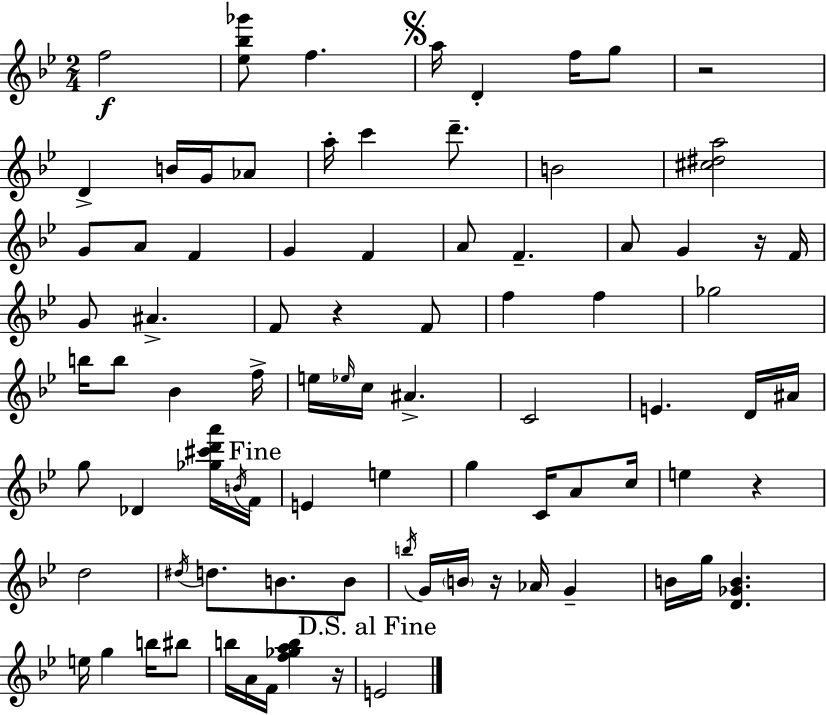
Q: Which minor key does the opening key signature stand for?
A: G minor